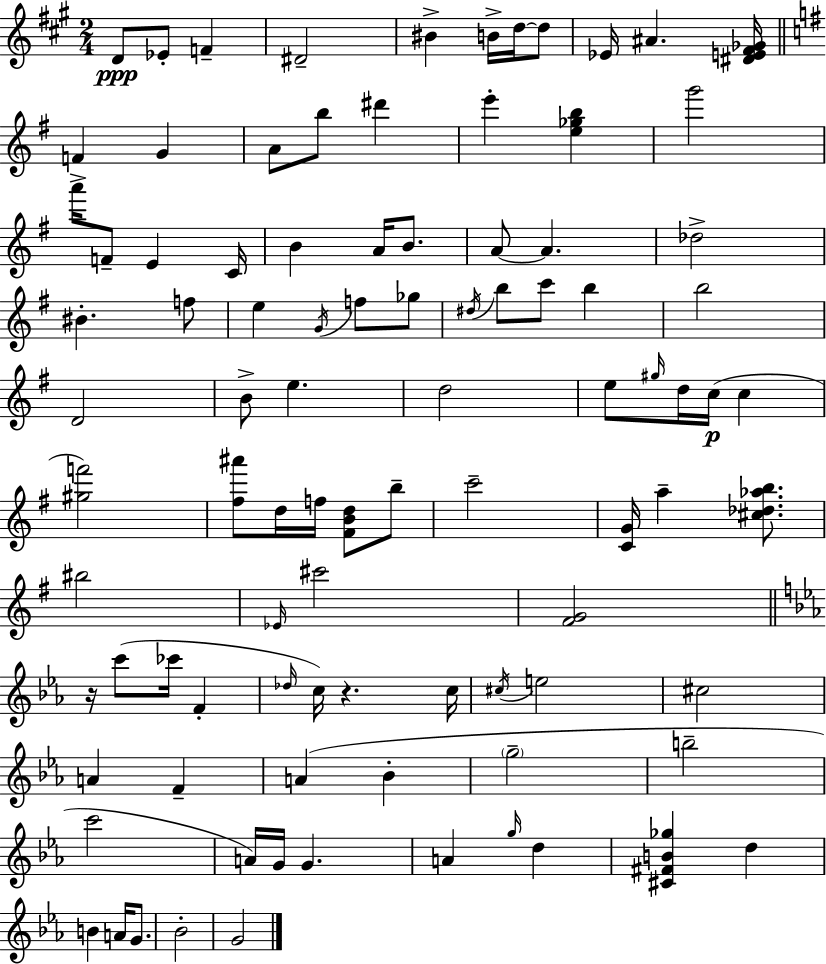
{
  \clef treble
  \numericTimeSignature
  \time 2/4
  \key a \major
  d'8\ppp ees'8-. f'4-- | dis'2-- | bis'4-> b'16-> d''16~ d''8 | ees'16 ais'4. <dis' e' fis' ges'>16 | \break \bar "||" \break \key e \minor f'4-> g'4 | a'8 b''8 dis'''4 | e'''4-. <e'' ges'' b''>4 | g'''2 | \break a'''16 f'8-- e'4 c'16 | b'4 a'16 b'8. | a'8~ a'4. | des''2-> | \break bis'4.-. f''8 | e''4 \acciaccatura { g'16 } f''8 ges''8 | \acciaccatura { dis''16 } b''8 c'''8 b''4 | b''2 | \break d'2 | b'8-> e''4. | d''2 | e''8 \grace { gis''16 } d''16 c''16(\p c''4 | \break <gis'' f'''>2) | <fis'' ais'''>8 d''16 f''16 <fis' b' d''>8 b''8-- | c'''2-- | <c' g'>16 a''4-- <cis'' des'' aes'' b''>8. | \break bis''2 | \grace { ees'16 } cis'''2 | <fis' g'>2 | \bar "||" \break \key c \minor r16 c'''8( ces'''16 f'4-. | \grace { des''16 } c''16) r4. c''16 | \acciaccatura { cis''16 } e''2 | cis''2 | \break a'4 f'4-- | a'4( bes'4-. | \parenthesize g''2-- | b''2-- | \break c'''2 | a'16) g'16 g'4. | a'4 \grace { g''16 } d''4 | <cis' fis' b' ges''>4 d''4 | \break b'4 a'16 g'8. | bes'2-. | g'2 | \bar "|."
}